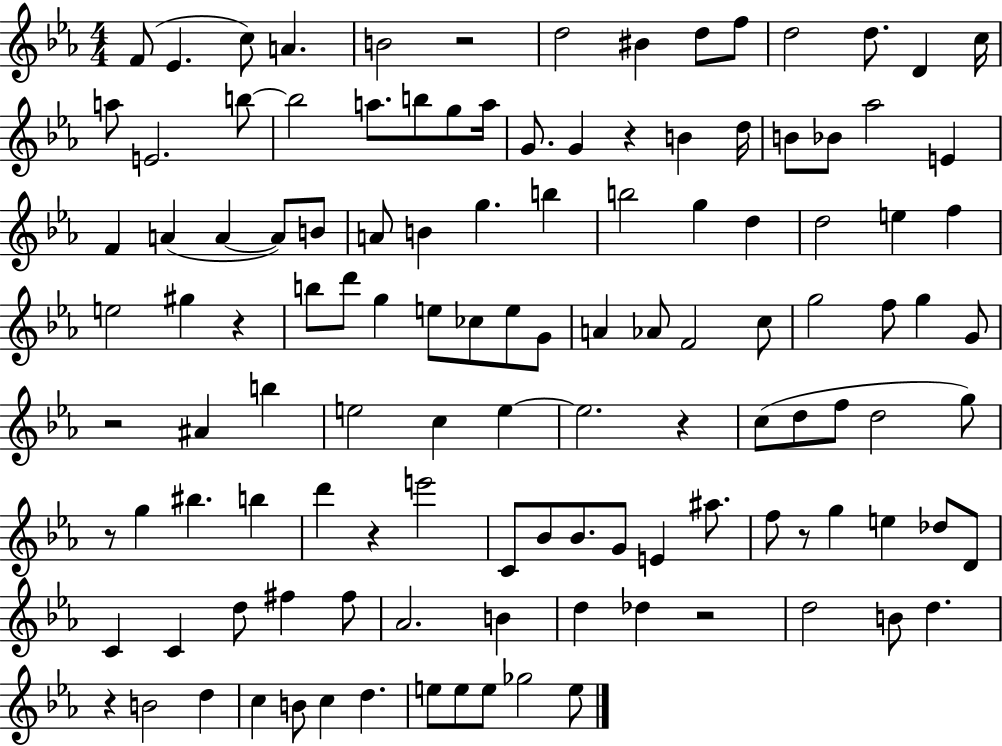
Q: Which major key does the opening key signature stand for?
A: Eb major